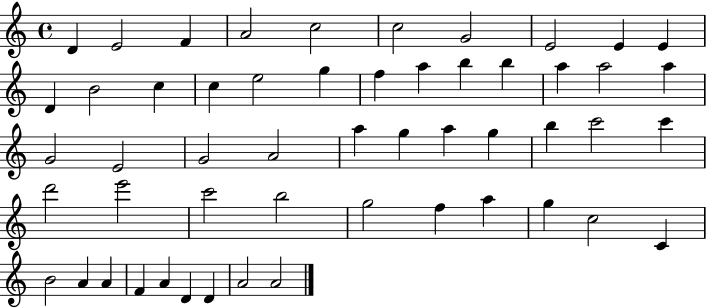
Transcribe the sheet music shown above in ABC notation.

X:1
T:
M:C
L:1/8
K:C
D2 E4 F2 | A4 c4 | c4 G4 | E4 E2 E2 |
D2 B4 c2 | c2 e4 g2 | f2 a2 b2 b2 | a2 a4 a2 |
G4 E4 | G4 A4 | a2 g2 a2 g2 | b2 c'4 c'2 |
d'4 e'4 | c'4 b4 | g4 f2 a2 | g2 c4 C2 |
B4 A2 A2 | F2 A2 D2 D2 | A4 A4 |]